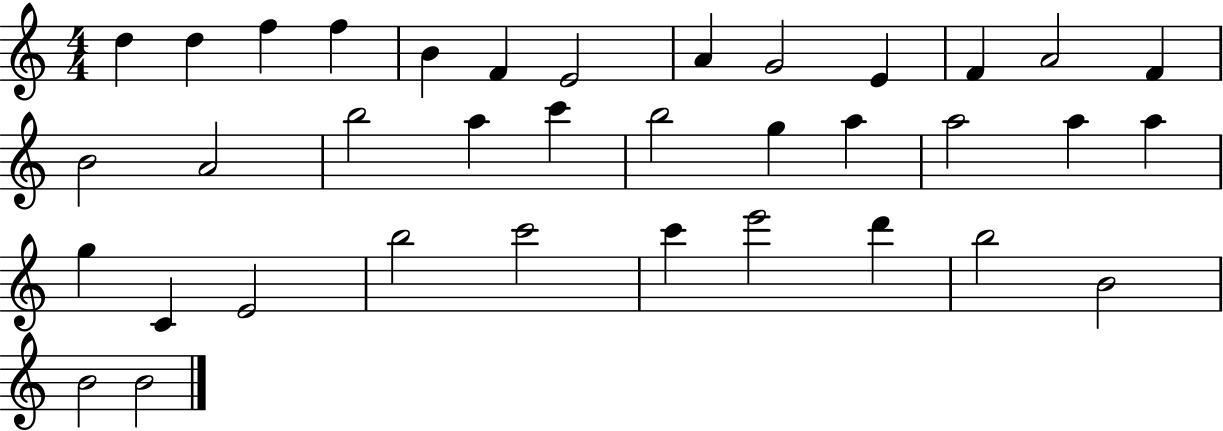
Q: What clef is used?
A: treble